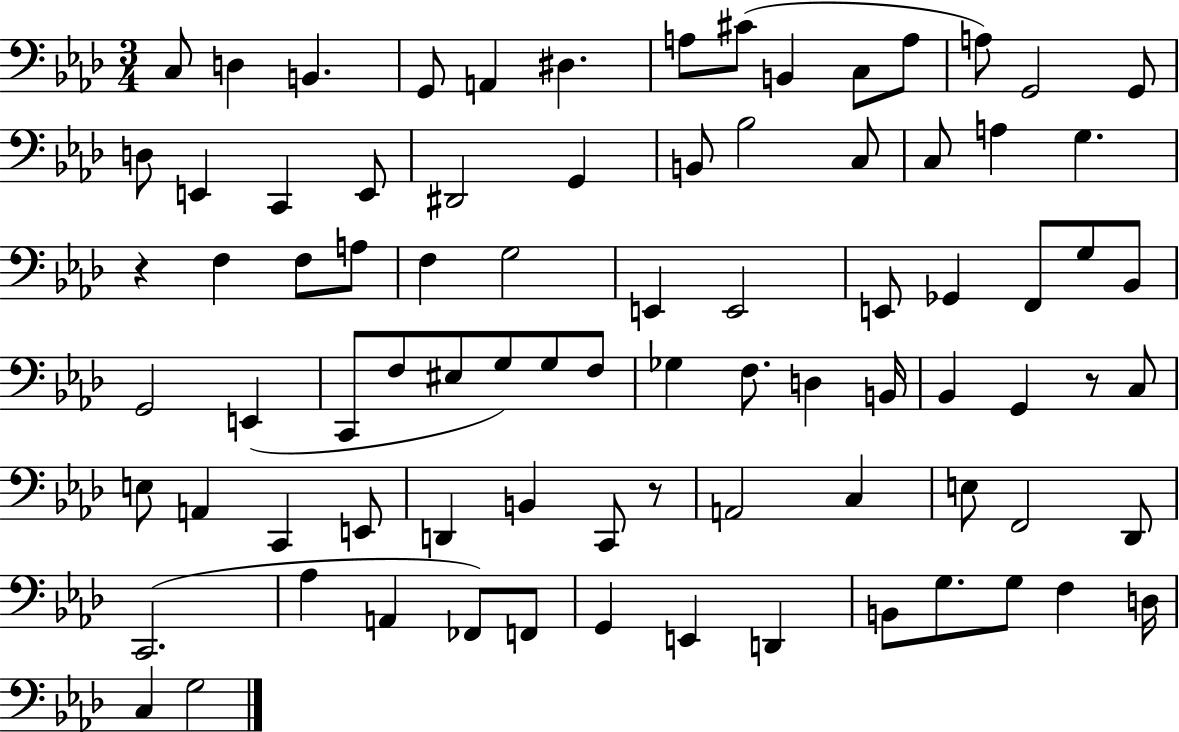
C3/e D3/q B2/q. G2/e A2/q D#3/q. A3/e C#4/e B2/q C3/e A3/e A3/e G2/h G2/e D3/e E2/q C2/q E2/e D#2/h G2/q B2/e Bb3/h C3/e C3/e A3/q G3/q. R/q F3/q F3/e A3/e F3/q G3/h E2/q E2/h E2/e Gb2/q F2/e G3/e Bb2/e G2/h E2/q C2/e F3/e E#3/e G3/e G3/e F3/e Gb3/q F3/e. D3/q B2/s Bb2/q G2/q R/e C3/e E3/e A2/q C2/q E2/e D2/q B2/q C2/e R/e A2/h C3/q E3/e F2/h Db2/e C2/h. Ab3/q A2/q Fb2/e F2/e G2/q E2/q D2/q B2/e G3/e. G3/e F3/q D3/s C3/q G3/h